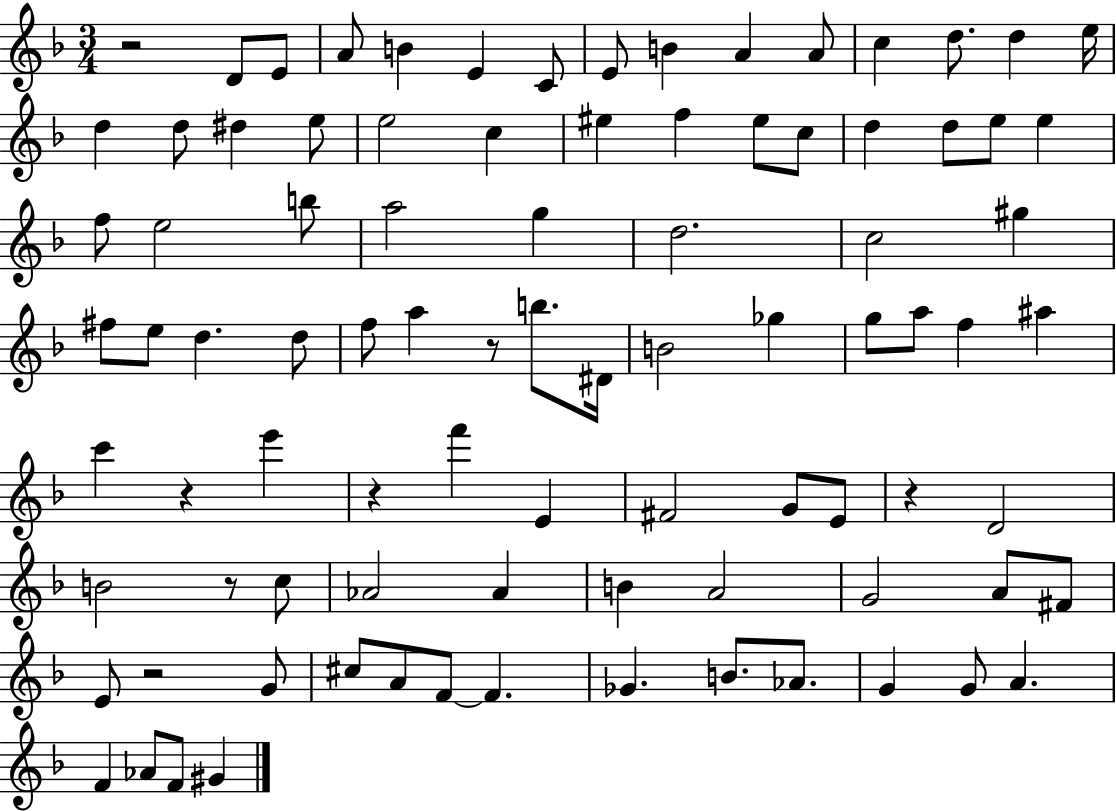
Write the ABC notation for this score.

X:1
T:
M:3/4
L:1/8
K:F
z4 D E | A =B2 E2 C | E =B2 A2 A | c2 d3/2 d2 e/2 |
d2 d ^d2 e | e4 c2 | ^e2 f2 ^e c | d2 d e e2 |
f e4 =b | a4 g2 | d6 | c4 ^g2 |
^f e d3 d | f a2 z =b3/2 ^D/2 | =B4 _g2 | g a f2 ^a2 |
c'2 z2 e'2 | z2 f'2 E2 | ^F4 G E | z2 D4 |
=B4 z c | _A4 _A2 | =B2 A4 | G4 A ^F |
E z4 G | ^c A F- F3 | _G3 =B3/2 _A3/2 | G2 G A3 |
F2 _A F ^G2 |]